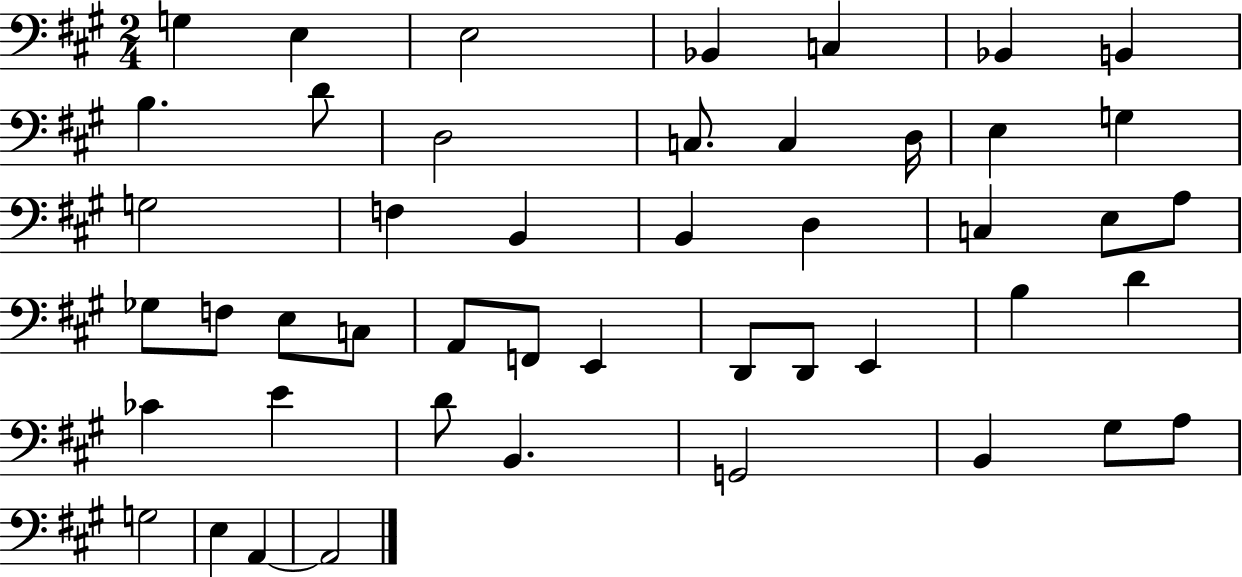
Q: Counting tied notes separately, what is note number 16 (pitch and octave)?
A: G3